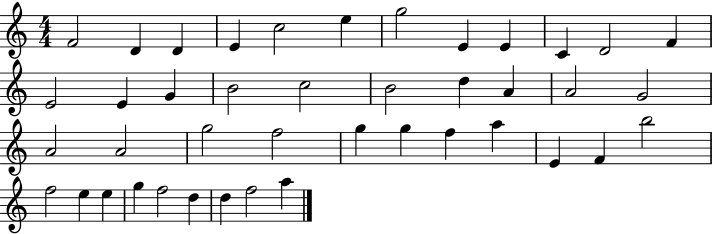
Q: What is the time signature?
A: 4/4